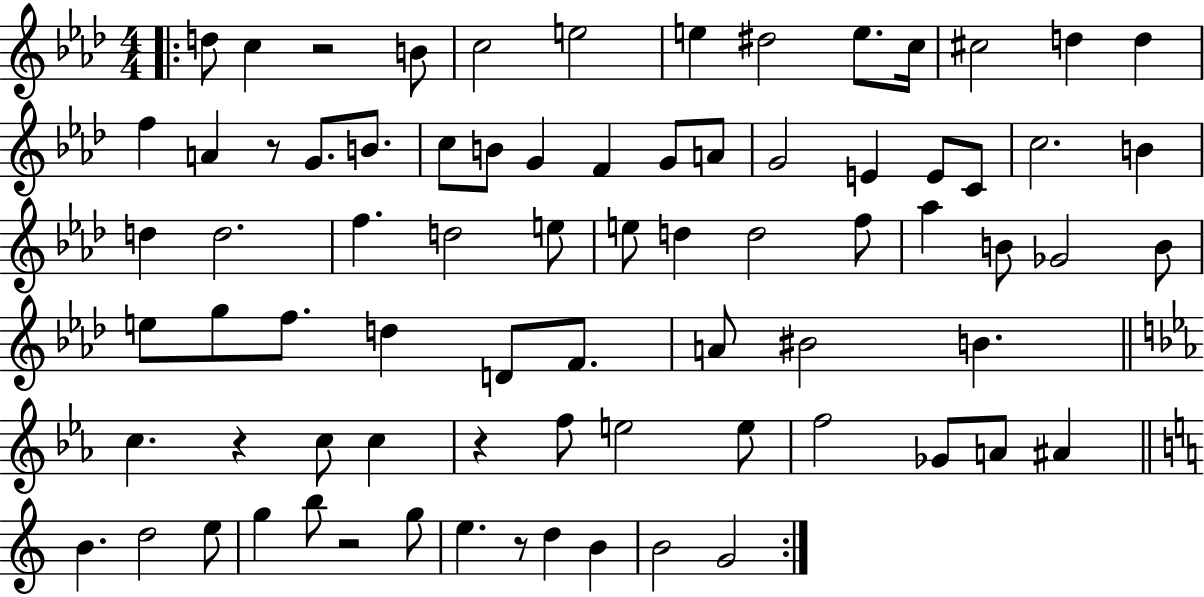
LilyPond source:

{
  \clef treble
  \numericTimeSignature
  \time 4/4
  \key aes \major
  \repeat volta 2 { \bar ".|:" d''8 c''4 r2 b'8 | c''2 e''2 | e''4 dis''2 e''8. c''16 | cis''2 d''4 d''4 | \break f''4 a'4 r8 g'8. b'8. | c''8 b'8 g'4 f'4 g'8 a'8 | g'2 e'4 e'8 c'8 | c''2. b'4 | \break d''4 d''2. | f''4. d''2 e''8 | e''8 d''4 d''2 f''8 | aes''4 b'8 ges'2 b'8 | \break e''8 g''8 f''8. d''4 d'8 f'8. | a'8 bis'2 b'4. | \bar "||" \break \key ees \major c''4. r4 c''8 c''4 | r4 f''8 e''2 e''8 | f''2 ges'8 a'8 ais'4 | \bar "||" \break \key a \minor b'4. d''2 e''8 | g''4 b''8 r2 g''8 | e''4. r8 d''4 b'4 | b'2 g'2 | \break }
}